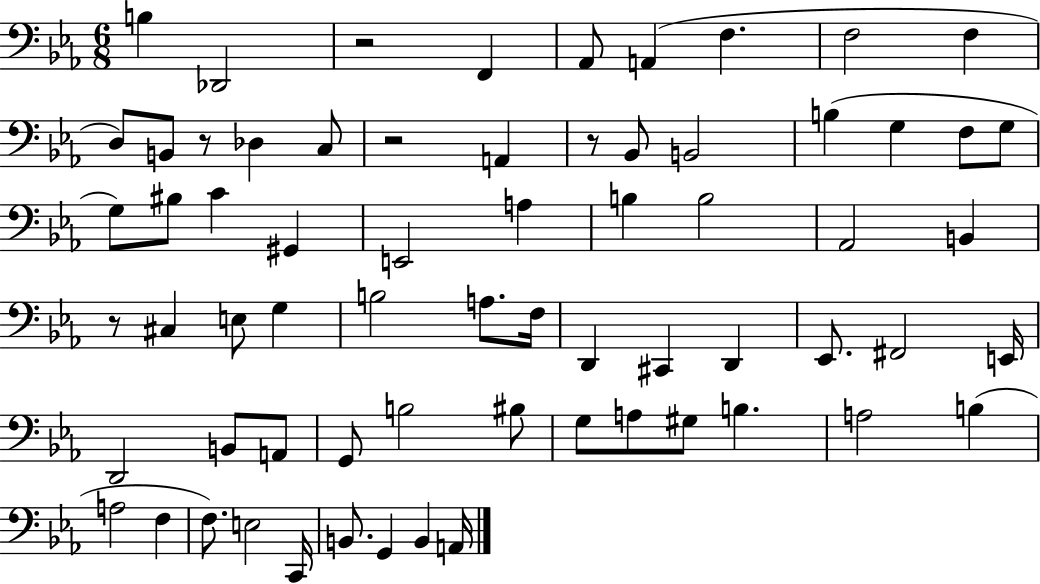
B3/q Db2/h R/h F2/q Ab2/e A2/q F3/q. F3/h F3/q D3/e B2/e R/e Db3/q C3/e R/h A2/q R/e Bb2/e B2/h B3/q G3/q F3/e G3/e G3/e B#3/e C4/q G#2/q E2/h A3/q B3/q B3/h Ab2/h B2/q R/e C#3/q E3/e G3/q B3/h A3/e. F3/s D2/q C#2/q D2/q Eb2/e. F#2/h E2/s D2/h B2/e A2/e G2/e B3/h B#3/e G3/e A3/e G#3/e B3/q. A3/h B3/q A3/h F3/q F3/e. E3/h C2/s B2/e. G2/q B2/q A2/s